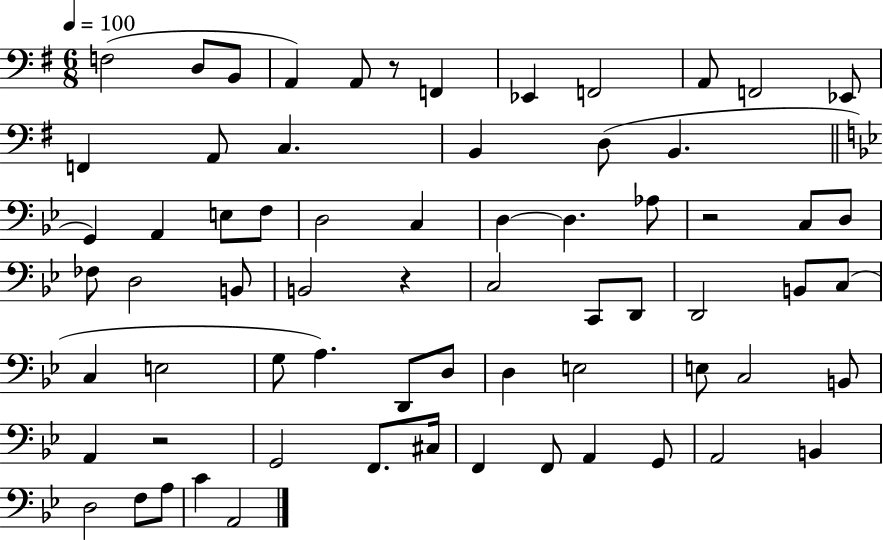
{
  \clef bass
  \numericTimeSignature
  \time 6/8
  \key g \major
  \tempo 4 = 100
  f2( d8 b,8 | a,4) a,8 r8 f,4 | ees,4 f,2 | a,8 f,2 ees,8 | \break f,4 a,8 c4. | b,4 d8( b,4. | \bar "||" \break \key g \minor g,4) a,4 e8 f8 | d2 c4 | d4~ d4. aes8 | r2 c8 d8 | \break fes8 d2 b,8 | b,2 r4 | c2 c,8 d,8 | d,2 b,8 c8( | \break c4 e2 | g8 a4.) d,8 d8 | d4 e2 | e8 c2 b,8 | \break a,4 r2 | g,2 f,8. cis16 | f,4 f,8 a,4 g,8 | a,2 b,4 | \break d2 f8 a8 | c'4 a,2 | \bar "|."
}